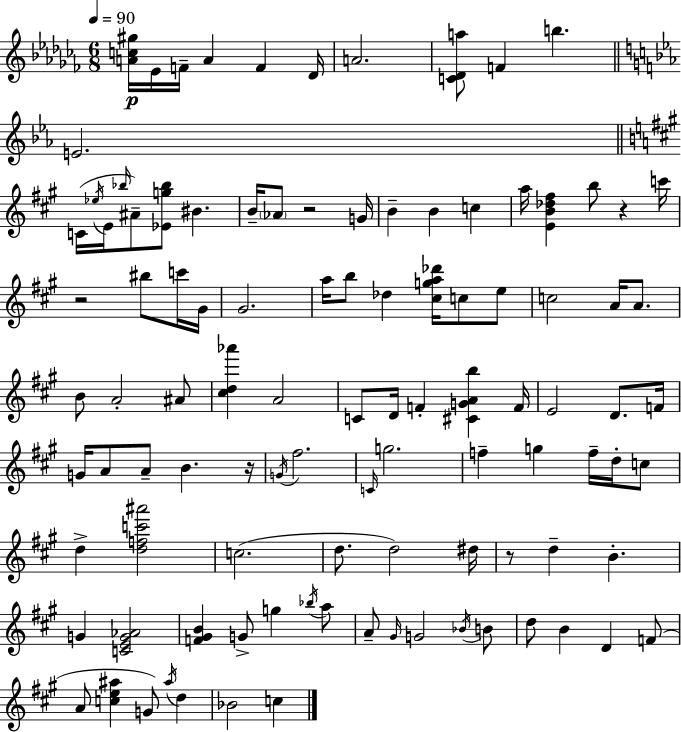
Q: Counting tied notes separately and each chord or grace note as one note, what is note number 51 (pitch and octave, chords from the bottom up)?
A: F4